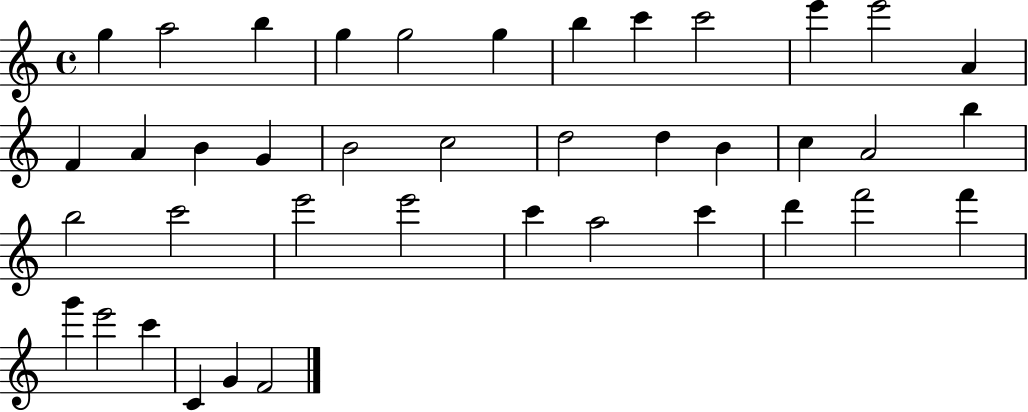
{
  \clef treble
  \time 4/4
  \defaultTimeSignature
  \key c \major
  g''4 a''2 b''4 | g''4 g''2 g''4 | b''4 c'''4 c'''2 | e'''4 e'''2 a'4 | \break f'4 a'4 b'4 g'4 | b'2 c''2 | d''2 d''4 b'4 | c''4 a'2 b''4 | \break b''2 c'''2 | e'''2 e'''2 | c'''4 a''2 c'''4 | d'''4 f'''2 f'''4 | \break g'''4 e'''2 c'''4 | c'4 g'4 f'2 | \bar "|."
}